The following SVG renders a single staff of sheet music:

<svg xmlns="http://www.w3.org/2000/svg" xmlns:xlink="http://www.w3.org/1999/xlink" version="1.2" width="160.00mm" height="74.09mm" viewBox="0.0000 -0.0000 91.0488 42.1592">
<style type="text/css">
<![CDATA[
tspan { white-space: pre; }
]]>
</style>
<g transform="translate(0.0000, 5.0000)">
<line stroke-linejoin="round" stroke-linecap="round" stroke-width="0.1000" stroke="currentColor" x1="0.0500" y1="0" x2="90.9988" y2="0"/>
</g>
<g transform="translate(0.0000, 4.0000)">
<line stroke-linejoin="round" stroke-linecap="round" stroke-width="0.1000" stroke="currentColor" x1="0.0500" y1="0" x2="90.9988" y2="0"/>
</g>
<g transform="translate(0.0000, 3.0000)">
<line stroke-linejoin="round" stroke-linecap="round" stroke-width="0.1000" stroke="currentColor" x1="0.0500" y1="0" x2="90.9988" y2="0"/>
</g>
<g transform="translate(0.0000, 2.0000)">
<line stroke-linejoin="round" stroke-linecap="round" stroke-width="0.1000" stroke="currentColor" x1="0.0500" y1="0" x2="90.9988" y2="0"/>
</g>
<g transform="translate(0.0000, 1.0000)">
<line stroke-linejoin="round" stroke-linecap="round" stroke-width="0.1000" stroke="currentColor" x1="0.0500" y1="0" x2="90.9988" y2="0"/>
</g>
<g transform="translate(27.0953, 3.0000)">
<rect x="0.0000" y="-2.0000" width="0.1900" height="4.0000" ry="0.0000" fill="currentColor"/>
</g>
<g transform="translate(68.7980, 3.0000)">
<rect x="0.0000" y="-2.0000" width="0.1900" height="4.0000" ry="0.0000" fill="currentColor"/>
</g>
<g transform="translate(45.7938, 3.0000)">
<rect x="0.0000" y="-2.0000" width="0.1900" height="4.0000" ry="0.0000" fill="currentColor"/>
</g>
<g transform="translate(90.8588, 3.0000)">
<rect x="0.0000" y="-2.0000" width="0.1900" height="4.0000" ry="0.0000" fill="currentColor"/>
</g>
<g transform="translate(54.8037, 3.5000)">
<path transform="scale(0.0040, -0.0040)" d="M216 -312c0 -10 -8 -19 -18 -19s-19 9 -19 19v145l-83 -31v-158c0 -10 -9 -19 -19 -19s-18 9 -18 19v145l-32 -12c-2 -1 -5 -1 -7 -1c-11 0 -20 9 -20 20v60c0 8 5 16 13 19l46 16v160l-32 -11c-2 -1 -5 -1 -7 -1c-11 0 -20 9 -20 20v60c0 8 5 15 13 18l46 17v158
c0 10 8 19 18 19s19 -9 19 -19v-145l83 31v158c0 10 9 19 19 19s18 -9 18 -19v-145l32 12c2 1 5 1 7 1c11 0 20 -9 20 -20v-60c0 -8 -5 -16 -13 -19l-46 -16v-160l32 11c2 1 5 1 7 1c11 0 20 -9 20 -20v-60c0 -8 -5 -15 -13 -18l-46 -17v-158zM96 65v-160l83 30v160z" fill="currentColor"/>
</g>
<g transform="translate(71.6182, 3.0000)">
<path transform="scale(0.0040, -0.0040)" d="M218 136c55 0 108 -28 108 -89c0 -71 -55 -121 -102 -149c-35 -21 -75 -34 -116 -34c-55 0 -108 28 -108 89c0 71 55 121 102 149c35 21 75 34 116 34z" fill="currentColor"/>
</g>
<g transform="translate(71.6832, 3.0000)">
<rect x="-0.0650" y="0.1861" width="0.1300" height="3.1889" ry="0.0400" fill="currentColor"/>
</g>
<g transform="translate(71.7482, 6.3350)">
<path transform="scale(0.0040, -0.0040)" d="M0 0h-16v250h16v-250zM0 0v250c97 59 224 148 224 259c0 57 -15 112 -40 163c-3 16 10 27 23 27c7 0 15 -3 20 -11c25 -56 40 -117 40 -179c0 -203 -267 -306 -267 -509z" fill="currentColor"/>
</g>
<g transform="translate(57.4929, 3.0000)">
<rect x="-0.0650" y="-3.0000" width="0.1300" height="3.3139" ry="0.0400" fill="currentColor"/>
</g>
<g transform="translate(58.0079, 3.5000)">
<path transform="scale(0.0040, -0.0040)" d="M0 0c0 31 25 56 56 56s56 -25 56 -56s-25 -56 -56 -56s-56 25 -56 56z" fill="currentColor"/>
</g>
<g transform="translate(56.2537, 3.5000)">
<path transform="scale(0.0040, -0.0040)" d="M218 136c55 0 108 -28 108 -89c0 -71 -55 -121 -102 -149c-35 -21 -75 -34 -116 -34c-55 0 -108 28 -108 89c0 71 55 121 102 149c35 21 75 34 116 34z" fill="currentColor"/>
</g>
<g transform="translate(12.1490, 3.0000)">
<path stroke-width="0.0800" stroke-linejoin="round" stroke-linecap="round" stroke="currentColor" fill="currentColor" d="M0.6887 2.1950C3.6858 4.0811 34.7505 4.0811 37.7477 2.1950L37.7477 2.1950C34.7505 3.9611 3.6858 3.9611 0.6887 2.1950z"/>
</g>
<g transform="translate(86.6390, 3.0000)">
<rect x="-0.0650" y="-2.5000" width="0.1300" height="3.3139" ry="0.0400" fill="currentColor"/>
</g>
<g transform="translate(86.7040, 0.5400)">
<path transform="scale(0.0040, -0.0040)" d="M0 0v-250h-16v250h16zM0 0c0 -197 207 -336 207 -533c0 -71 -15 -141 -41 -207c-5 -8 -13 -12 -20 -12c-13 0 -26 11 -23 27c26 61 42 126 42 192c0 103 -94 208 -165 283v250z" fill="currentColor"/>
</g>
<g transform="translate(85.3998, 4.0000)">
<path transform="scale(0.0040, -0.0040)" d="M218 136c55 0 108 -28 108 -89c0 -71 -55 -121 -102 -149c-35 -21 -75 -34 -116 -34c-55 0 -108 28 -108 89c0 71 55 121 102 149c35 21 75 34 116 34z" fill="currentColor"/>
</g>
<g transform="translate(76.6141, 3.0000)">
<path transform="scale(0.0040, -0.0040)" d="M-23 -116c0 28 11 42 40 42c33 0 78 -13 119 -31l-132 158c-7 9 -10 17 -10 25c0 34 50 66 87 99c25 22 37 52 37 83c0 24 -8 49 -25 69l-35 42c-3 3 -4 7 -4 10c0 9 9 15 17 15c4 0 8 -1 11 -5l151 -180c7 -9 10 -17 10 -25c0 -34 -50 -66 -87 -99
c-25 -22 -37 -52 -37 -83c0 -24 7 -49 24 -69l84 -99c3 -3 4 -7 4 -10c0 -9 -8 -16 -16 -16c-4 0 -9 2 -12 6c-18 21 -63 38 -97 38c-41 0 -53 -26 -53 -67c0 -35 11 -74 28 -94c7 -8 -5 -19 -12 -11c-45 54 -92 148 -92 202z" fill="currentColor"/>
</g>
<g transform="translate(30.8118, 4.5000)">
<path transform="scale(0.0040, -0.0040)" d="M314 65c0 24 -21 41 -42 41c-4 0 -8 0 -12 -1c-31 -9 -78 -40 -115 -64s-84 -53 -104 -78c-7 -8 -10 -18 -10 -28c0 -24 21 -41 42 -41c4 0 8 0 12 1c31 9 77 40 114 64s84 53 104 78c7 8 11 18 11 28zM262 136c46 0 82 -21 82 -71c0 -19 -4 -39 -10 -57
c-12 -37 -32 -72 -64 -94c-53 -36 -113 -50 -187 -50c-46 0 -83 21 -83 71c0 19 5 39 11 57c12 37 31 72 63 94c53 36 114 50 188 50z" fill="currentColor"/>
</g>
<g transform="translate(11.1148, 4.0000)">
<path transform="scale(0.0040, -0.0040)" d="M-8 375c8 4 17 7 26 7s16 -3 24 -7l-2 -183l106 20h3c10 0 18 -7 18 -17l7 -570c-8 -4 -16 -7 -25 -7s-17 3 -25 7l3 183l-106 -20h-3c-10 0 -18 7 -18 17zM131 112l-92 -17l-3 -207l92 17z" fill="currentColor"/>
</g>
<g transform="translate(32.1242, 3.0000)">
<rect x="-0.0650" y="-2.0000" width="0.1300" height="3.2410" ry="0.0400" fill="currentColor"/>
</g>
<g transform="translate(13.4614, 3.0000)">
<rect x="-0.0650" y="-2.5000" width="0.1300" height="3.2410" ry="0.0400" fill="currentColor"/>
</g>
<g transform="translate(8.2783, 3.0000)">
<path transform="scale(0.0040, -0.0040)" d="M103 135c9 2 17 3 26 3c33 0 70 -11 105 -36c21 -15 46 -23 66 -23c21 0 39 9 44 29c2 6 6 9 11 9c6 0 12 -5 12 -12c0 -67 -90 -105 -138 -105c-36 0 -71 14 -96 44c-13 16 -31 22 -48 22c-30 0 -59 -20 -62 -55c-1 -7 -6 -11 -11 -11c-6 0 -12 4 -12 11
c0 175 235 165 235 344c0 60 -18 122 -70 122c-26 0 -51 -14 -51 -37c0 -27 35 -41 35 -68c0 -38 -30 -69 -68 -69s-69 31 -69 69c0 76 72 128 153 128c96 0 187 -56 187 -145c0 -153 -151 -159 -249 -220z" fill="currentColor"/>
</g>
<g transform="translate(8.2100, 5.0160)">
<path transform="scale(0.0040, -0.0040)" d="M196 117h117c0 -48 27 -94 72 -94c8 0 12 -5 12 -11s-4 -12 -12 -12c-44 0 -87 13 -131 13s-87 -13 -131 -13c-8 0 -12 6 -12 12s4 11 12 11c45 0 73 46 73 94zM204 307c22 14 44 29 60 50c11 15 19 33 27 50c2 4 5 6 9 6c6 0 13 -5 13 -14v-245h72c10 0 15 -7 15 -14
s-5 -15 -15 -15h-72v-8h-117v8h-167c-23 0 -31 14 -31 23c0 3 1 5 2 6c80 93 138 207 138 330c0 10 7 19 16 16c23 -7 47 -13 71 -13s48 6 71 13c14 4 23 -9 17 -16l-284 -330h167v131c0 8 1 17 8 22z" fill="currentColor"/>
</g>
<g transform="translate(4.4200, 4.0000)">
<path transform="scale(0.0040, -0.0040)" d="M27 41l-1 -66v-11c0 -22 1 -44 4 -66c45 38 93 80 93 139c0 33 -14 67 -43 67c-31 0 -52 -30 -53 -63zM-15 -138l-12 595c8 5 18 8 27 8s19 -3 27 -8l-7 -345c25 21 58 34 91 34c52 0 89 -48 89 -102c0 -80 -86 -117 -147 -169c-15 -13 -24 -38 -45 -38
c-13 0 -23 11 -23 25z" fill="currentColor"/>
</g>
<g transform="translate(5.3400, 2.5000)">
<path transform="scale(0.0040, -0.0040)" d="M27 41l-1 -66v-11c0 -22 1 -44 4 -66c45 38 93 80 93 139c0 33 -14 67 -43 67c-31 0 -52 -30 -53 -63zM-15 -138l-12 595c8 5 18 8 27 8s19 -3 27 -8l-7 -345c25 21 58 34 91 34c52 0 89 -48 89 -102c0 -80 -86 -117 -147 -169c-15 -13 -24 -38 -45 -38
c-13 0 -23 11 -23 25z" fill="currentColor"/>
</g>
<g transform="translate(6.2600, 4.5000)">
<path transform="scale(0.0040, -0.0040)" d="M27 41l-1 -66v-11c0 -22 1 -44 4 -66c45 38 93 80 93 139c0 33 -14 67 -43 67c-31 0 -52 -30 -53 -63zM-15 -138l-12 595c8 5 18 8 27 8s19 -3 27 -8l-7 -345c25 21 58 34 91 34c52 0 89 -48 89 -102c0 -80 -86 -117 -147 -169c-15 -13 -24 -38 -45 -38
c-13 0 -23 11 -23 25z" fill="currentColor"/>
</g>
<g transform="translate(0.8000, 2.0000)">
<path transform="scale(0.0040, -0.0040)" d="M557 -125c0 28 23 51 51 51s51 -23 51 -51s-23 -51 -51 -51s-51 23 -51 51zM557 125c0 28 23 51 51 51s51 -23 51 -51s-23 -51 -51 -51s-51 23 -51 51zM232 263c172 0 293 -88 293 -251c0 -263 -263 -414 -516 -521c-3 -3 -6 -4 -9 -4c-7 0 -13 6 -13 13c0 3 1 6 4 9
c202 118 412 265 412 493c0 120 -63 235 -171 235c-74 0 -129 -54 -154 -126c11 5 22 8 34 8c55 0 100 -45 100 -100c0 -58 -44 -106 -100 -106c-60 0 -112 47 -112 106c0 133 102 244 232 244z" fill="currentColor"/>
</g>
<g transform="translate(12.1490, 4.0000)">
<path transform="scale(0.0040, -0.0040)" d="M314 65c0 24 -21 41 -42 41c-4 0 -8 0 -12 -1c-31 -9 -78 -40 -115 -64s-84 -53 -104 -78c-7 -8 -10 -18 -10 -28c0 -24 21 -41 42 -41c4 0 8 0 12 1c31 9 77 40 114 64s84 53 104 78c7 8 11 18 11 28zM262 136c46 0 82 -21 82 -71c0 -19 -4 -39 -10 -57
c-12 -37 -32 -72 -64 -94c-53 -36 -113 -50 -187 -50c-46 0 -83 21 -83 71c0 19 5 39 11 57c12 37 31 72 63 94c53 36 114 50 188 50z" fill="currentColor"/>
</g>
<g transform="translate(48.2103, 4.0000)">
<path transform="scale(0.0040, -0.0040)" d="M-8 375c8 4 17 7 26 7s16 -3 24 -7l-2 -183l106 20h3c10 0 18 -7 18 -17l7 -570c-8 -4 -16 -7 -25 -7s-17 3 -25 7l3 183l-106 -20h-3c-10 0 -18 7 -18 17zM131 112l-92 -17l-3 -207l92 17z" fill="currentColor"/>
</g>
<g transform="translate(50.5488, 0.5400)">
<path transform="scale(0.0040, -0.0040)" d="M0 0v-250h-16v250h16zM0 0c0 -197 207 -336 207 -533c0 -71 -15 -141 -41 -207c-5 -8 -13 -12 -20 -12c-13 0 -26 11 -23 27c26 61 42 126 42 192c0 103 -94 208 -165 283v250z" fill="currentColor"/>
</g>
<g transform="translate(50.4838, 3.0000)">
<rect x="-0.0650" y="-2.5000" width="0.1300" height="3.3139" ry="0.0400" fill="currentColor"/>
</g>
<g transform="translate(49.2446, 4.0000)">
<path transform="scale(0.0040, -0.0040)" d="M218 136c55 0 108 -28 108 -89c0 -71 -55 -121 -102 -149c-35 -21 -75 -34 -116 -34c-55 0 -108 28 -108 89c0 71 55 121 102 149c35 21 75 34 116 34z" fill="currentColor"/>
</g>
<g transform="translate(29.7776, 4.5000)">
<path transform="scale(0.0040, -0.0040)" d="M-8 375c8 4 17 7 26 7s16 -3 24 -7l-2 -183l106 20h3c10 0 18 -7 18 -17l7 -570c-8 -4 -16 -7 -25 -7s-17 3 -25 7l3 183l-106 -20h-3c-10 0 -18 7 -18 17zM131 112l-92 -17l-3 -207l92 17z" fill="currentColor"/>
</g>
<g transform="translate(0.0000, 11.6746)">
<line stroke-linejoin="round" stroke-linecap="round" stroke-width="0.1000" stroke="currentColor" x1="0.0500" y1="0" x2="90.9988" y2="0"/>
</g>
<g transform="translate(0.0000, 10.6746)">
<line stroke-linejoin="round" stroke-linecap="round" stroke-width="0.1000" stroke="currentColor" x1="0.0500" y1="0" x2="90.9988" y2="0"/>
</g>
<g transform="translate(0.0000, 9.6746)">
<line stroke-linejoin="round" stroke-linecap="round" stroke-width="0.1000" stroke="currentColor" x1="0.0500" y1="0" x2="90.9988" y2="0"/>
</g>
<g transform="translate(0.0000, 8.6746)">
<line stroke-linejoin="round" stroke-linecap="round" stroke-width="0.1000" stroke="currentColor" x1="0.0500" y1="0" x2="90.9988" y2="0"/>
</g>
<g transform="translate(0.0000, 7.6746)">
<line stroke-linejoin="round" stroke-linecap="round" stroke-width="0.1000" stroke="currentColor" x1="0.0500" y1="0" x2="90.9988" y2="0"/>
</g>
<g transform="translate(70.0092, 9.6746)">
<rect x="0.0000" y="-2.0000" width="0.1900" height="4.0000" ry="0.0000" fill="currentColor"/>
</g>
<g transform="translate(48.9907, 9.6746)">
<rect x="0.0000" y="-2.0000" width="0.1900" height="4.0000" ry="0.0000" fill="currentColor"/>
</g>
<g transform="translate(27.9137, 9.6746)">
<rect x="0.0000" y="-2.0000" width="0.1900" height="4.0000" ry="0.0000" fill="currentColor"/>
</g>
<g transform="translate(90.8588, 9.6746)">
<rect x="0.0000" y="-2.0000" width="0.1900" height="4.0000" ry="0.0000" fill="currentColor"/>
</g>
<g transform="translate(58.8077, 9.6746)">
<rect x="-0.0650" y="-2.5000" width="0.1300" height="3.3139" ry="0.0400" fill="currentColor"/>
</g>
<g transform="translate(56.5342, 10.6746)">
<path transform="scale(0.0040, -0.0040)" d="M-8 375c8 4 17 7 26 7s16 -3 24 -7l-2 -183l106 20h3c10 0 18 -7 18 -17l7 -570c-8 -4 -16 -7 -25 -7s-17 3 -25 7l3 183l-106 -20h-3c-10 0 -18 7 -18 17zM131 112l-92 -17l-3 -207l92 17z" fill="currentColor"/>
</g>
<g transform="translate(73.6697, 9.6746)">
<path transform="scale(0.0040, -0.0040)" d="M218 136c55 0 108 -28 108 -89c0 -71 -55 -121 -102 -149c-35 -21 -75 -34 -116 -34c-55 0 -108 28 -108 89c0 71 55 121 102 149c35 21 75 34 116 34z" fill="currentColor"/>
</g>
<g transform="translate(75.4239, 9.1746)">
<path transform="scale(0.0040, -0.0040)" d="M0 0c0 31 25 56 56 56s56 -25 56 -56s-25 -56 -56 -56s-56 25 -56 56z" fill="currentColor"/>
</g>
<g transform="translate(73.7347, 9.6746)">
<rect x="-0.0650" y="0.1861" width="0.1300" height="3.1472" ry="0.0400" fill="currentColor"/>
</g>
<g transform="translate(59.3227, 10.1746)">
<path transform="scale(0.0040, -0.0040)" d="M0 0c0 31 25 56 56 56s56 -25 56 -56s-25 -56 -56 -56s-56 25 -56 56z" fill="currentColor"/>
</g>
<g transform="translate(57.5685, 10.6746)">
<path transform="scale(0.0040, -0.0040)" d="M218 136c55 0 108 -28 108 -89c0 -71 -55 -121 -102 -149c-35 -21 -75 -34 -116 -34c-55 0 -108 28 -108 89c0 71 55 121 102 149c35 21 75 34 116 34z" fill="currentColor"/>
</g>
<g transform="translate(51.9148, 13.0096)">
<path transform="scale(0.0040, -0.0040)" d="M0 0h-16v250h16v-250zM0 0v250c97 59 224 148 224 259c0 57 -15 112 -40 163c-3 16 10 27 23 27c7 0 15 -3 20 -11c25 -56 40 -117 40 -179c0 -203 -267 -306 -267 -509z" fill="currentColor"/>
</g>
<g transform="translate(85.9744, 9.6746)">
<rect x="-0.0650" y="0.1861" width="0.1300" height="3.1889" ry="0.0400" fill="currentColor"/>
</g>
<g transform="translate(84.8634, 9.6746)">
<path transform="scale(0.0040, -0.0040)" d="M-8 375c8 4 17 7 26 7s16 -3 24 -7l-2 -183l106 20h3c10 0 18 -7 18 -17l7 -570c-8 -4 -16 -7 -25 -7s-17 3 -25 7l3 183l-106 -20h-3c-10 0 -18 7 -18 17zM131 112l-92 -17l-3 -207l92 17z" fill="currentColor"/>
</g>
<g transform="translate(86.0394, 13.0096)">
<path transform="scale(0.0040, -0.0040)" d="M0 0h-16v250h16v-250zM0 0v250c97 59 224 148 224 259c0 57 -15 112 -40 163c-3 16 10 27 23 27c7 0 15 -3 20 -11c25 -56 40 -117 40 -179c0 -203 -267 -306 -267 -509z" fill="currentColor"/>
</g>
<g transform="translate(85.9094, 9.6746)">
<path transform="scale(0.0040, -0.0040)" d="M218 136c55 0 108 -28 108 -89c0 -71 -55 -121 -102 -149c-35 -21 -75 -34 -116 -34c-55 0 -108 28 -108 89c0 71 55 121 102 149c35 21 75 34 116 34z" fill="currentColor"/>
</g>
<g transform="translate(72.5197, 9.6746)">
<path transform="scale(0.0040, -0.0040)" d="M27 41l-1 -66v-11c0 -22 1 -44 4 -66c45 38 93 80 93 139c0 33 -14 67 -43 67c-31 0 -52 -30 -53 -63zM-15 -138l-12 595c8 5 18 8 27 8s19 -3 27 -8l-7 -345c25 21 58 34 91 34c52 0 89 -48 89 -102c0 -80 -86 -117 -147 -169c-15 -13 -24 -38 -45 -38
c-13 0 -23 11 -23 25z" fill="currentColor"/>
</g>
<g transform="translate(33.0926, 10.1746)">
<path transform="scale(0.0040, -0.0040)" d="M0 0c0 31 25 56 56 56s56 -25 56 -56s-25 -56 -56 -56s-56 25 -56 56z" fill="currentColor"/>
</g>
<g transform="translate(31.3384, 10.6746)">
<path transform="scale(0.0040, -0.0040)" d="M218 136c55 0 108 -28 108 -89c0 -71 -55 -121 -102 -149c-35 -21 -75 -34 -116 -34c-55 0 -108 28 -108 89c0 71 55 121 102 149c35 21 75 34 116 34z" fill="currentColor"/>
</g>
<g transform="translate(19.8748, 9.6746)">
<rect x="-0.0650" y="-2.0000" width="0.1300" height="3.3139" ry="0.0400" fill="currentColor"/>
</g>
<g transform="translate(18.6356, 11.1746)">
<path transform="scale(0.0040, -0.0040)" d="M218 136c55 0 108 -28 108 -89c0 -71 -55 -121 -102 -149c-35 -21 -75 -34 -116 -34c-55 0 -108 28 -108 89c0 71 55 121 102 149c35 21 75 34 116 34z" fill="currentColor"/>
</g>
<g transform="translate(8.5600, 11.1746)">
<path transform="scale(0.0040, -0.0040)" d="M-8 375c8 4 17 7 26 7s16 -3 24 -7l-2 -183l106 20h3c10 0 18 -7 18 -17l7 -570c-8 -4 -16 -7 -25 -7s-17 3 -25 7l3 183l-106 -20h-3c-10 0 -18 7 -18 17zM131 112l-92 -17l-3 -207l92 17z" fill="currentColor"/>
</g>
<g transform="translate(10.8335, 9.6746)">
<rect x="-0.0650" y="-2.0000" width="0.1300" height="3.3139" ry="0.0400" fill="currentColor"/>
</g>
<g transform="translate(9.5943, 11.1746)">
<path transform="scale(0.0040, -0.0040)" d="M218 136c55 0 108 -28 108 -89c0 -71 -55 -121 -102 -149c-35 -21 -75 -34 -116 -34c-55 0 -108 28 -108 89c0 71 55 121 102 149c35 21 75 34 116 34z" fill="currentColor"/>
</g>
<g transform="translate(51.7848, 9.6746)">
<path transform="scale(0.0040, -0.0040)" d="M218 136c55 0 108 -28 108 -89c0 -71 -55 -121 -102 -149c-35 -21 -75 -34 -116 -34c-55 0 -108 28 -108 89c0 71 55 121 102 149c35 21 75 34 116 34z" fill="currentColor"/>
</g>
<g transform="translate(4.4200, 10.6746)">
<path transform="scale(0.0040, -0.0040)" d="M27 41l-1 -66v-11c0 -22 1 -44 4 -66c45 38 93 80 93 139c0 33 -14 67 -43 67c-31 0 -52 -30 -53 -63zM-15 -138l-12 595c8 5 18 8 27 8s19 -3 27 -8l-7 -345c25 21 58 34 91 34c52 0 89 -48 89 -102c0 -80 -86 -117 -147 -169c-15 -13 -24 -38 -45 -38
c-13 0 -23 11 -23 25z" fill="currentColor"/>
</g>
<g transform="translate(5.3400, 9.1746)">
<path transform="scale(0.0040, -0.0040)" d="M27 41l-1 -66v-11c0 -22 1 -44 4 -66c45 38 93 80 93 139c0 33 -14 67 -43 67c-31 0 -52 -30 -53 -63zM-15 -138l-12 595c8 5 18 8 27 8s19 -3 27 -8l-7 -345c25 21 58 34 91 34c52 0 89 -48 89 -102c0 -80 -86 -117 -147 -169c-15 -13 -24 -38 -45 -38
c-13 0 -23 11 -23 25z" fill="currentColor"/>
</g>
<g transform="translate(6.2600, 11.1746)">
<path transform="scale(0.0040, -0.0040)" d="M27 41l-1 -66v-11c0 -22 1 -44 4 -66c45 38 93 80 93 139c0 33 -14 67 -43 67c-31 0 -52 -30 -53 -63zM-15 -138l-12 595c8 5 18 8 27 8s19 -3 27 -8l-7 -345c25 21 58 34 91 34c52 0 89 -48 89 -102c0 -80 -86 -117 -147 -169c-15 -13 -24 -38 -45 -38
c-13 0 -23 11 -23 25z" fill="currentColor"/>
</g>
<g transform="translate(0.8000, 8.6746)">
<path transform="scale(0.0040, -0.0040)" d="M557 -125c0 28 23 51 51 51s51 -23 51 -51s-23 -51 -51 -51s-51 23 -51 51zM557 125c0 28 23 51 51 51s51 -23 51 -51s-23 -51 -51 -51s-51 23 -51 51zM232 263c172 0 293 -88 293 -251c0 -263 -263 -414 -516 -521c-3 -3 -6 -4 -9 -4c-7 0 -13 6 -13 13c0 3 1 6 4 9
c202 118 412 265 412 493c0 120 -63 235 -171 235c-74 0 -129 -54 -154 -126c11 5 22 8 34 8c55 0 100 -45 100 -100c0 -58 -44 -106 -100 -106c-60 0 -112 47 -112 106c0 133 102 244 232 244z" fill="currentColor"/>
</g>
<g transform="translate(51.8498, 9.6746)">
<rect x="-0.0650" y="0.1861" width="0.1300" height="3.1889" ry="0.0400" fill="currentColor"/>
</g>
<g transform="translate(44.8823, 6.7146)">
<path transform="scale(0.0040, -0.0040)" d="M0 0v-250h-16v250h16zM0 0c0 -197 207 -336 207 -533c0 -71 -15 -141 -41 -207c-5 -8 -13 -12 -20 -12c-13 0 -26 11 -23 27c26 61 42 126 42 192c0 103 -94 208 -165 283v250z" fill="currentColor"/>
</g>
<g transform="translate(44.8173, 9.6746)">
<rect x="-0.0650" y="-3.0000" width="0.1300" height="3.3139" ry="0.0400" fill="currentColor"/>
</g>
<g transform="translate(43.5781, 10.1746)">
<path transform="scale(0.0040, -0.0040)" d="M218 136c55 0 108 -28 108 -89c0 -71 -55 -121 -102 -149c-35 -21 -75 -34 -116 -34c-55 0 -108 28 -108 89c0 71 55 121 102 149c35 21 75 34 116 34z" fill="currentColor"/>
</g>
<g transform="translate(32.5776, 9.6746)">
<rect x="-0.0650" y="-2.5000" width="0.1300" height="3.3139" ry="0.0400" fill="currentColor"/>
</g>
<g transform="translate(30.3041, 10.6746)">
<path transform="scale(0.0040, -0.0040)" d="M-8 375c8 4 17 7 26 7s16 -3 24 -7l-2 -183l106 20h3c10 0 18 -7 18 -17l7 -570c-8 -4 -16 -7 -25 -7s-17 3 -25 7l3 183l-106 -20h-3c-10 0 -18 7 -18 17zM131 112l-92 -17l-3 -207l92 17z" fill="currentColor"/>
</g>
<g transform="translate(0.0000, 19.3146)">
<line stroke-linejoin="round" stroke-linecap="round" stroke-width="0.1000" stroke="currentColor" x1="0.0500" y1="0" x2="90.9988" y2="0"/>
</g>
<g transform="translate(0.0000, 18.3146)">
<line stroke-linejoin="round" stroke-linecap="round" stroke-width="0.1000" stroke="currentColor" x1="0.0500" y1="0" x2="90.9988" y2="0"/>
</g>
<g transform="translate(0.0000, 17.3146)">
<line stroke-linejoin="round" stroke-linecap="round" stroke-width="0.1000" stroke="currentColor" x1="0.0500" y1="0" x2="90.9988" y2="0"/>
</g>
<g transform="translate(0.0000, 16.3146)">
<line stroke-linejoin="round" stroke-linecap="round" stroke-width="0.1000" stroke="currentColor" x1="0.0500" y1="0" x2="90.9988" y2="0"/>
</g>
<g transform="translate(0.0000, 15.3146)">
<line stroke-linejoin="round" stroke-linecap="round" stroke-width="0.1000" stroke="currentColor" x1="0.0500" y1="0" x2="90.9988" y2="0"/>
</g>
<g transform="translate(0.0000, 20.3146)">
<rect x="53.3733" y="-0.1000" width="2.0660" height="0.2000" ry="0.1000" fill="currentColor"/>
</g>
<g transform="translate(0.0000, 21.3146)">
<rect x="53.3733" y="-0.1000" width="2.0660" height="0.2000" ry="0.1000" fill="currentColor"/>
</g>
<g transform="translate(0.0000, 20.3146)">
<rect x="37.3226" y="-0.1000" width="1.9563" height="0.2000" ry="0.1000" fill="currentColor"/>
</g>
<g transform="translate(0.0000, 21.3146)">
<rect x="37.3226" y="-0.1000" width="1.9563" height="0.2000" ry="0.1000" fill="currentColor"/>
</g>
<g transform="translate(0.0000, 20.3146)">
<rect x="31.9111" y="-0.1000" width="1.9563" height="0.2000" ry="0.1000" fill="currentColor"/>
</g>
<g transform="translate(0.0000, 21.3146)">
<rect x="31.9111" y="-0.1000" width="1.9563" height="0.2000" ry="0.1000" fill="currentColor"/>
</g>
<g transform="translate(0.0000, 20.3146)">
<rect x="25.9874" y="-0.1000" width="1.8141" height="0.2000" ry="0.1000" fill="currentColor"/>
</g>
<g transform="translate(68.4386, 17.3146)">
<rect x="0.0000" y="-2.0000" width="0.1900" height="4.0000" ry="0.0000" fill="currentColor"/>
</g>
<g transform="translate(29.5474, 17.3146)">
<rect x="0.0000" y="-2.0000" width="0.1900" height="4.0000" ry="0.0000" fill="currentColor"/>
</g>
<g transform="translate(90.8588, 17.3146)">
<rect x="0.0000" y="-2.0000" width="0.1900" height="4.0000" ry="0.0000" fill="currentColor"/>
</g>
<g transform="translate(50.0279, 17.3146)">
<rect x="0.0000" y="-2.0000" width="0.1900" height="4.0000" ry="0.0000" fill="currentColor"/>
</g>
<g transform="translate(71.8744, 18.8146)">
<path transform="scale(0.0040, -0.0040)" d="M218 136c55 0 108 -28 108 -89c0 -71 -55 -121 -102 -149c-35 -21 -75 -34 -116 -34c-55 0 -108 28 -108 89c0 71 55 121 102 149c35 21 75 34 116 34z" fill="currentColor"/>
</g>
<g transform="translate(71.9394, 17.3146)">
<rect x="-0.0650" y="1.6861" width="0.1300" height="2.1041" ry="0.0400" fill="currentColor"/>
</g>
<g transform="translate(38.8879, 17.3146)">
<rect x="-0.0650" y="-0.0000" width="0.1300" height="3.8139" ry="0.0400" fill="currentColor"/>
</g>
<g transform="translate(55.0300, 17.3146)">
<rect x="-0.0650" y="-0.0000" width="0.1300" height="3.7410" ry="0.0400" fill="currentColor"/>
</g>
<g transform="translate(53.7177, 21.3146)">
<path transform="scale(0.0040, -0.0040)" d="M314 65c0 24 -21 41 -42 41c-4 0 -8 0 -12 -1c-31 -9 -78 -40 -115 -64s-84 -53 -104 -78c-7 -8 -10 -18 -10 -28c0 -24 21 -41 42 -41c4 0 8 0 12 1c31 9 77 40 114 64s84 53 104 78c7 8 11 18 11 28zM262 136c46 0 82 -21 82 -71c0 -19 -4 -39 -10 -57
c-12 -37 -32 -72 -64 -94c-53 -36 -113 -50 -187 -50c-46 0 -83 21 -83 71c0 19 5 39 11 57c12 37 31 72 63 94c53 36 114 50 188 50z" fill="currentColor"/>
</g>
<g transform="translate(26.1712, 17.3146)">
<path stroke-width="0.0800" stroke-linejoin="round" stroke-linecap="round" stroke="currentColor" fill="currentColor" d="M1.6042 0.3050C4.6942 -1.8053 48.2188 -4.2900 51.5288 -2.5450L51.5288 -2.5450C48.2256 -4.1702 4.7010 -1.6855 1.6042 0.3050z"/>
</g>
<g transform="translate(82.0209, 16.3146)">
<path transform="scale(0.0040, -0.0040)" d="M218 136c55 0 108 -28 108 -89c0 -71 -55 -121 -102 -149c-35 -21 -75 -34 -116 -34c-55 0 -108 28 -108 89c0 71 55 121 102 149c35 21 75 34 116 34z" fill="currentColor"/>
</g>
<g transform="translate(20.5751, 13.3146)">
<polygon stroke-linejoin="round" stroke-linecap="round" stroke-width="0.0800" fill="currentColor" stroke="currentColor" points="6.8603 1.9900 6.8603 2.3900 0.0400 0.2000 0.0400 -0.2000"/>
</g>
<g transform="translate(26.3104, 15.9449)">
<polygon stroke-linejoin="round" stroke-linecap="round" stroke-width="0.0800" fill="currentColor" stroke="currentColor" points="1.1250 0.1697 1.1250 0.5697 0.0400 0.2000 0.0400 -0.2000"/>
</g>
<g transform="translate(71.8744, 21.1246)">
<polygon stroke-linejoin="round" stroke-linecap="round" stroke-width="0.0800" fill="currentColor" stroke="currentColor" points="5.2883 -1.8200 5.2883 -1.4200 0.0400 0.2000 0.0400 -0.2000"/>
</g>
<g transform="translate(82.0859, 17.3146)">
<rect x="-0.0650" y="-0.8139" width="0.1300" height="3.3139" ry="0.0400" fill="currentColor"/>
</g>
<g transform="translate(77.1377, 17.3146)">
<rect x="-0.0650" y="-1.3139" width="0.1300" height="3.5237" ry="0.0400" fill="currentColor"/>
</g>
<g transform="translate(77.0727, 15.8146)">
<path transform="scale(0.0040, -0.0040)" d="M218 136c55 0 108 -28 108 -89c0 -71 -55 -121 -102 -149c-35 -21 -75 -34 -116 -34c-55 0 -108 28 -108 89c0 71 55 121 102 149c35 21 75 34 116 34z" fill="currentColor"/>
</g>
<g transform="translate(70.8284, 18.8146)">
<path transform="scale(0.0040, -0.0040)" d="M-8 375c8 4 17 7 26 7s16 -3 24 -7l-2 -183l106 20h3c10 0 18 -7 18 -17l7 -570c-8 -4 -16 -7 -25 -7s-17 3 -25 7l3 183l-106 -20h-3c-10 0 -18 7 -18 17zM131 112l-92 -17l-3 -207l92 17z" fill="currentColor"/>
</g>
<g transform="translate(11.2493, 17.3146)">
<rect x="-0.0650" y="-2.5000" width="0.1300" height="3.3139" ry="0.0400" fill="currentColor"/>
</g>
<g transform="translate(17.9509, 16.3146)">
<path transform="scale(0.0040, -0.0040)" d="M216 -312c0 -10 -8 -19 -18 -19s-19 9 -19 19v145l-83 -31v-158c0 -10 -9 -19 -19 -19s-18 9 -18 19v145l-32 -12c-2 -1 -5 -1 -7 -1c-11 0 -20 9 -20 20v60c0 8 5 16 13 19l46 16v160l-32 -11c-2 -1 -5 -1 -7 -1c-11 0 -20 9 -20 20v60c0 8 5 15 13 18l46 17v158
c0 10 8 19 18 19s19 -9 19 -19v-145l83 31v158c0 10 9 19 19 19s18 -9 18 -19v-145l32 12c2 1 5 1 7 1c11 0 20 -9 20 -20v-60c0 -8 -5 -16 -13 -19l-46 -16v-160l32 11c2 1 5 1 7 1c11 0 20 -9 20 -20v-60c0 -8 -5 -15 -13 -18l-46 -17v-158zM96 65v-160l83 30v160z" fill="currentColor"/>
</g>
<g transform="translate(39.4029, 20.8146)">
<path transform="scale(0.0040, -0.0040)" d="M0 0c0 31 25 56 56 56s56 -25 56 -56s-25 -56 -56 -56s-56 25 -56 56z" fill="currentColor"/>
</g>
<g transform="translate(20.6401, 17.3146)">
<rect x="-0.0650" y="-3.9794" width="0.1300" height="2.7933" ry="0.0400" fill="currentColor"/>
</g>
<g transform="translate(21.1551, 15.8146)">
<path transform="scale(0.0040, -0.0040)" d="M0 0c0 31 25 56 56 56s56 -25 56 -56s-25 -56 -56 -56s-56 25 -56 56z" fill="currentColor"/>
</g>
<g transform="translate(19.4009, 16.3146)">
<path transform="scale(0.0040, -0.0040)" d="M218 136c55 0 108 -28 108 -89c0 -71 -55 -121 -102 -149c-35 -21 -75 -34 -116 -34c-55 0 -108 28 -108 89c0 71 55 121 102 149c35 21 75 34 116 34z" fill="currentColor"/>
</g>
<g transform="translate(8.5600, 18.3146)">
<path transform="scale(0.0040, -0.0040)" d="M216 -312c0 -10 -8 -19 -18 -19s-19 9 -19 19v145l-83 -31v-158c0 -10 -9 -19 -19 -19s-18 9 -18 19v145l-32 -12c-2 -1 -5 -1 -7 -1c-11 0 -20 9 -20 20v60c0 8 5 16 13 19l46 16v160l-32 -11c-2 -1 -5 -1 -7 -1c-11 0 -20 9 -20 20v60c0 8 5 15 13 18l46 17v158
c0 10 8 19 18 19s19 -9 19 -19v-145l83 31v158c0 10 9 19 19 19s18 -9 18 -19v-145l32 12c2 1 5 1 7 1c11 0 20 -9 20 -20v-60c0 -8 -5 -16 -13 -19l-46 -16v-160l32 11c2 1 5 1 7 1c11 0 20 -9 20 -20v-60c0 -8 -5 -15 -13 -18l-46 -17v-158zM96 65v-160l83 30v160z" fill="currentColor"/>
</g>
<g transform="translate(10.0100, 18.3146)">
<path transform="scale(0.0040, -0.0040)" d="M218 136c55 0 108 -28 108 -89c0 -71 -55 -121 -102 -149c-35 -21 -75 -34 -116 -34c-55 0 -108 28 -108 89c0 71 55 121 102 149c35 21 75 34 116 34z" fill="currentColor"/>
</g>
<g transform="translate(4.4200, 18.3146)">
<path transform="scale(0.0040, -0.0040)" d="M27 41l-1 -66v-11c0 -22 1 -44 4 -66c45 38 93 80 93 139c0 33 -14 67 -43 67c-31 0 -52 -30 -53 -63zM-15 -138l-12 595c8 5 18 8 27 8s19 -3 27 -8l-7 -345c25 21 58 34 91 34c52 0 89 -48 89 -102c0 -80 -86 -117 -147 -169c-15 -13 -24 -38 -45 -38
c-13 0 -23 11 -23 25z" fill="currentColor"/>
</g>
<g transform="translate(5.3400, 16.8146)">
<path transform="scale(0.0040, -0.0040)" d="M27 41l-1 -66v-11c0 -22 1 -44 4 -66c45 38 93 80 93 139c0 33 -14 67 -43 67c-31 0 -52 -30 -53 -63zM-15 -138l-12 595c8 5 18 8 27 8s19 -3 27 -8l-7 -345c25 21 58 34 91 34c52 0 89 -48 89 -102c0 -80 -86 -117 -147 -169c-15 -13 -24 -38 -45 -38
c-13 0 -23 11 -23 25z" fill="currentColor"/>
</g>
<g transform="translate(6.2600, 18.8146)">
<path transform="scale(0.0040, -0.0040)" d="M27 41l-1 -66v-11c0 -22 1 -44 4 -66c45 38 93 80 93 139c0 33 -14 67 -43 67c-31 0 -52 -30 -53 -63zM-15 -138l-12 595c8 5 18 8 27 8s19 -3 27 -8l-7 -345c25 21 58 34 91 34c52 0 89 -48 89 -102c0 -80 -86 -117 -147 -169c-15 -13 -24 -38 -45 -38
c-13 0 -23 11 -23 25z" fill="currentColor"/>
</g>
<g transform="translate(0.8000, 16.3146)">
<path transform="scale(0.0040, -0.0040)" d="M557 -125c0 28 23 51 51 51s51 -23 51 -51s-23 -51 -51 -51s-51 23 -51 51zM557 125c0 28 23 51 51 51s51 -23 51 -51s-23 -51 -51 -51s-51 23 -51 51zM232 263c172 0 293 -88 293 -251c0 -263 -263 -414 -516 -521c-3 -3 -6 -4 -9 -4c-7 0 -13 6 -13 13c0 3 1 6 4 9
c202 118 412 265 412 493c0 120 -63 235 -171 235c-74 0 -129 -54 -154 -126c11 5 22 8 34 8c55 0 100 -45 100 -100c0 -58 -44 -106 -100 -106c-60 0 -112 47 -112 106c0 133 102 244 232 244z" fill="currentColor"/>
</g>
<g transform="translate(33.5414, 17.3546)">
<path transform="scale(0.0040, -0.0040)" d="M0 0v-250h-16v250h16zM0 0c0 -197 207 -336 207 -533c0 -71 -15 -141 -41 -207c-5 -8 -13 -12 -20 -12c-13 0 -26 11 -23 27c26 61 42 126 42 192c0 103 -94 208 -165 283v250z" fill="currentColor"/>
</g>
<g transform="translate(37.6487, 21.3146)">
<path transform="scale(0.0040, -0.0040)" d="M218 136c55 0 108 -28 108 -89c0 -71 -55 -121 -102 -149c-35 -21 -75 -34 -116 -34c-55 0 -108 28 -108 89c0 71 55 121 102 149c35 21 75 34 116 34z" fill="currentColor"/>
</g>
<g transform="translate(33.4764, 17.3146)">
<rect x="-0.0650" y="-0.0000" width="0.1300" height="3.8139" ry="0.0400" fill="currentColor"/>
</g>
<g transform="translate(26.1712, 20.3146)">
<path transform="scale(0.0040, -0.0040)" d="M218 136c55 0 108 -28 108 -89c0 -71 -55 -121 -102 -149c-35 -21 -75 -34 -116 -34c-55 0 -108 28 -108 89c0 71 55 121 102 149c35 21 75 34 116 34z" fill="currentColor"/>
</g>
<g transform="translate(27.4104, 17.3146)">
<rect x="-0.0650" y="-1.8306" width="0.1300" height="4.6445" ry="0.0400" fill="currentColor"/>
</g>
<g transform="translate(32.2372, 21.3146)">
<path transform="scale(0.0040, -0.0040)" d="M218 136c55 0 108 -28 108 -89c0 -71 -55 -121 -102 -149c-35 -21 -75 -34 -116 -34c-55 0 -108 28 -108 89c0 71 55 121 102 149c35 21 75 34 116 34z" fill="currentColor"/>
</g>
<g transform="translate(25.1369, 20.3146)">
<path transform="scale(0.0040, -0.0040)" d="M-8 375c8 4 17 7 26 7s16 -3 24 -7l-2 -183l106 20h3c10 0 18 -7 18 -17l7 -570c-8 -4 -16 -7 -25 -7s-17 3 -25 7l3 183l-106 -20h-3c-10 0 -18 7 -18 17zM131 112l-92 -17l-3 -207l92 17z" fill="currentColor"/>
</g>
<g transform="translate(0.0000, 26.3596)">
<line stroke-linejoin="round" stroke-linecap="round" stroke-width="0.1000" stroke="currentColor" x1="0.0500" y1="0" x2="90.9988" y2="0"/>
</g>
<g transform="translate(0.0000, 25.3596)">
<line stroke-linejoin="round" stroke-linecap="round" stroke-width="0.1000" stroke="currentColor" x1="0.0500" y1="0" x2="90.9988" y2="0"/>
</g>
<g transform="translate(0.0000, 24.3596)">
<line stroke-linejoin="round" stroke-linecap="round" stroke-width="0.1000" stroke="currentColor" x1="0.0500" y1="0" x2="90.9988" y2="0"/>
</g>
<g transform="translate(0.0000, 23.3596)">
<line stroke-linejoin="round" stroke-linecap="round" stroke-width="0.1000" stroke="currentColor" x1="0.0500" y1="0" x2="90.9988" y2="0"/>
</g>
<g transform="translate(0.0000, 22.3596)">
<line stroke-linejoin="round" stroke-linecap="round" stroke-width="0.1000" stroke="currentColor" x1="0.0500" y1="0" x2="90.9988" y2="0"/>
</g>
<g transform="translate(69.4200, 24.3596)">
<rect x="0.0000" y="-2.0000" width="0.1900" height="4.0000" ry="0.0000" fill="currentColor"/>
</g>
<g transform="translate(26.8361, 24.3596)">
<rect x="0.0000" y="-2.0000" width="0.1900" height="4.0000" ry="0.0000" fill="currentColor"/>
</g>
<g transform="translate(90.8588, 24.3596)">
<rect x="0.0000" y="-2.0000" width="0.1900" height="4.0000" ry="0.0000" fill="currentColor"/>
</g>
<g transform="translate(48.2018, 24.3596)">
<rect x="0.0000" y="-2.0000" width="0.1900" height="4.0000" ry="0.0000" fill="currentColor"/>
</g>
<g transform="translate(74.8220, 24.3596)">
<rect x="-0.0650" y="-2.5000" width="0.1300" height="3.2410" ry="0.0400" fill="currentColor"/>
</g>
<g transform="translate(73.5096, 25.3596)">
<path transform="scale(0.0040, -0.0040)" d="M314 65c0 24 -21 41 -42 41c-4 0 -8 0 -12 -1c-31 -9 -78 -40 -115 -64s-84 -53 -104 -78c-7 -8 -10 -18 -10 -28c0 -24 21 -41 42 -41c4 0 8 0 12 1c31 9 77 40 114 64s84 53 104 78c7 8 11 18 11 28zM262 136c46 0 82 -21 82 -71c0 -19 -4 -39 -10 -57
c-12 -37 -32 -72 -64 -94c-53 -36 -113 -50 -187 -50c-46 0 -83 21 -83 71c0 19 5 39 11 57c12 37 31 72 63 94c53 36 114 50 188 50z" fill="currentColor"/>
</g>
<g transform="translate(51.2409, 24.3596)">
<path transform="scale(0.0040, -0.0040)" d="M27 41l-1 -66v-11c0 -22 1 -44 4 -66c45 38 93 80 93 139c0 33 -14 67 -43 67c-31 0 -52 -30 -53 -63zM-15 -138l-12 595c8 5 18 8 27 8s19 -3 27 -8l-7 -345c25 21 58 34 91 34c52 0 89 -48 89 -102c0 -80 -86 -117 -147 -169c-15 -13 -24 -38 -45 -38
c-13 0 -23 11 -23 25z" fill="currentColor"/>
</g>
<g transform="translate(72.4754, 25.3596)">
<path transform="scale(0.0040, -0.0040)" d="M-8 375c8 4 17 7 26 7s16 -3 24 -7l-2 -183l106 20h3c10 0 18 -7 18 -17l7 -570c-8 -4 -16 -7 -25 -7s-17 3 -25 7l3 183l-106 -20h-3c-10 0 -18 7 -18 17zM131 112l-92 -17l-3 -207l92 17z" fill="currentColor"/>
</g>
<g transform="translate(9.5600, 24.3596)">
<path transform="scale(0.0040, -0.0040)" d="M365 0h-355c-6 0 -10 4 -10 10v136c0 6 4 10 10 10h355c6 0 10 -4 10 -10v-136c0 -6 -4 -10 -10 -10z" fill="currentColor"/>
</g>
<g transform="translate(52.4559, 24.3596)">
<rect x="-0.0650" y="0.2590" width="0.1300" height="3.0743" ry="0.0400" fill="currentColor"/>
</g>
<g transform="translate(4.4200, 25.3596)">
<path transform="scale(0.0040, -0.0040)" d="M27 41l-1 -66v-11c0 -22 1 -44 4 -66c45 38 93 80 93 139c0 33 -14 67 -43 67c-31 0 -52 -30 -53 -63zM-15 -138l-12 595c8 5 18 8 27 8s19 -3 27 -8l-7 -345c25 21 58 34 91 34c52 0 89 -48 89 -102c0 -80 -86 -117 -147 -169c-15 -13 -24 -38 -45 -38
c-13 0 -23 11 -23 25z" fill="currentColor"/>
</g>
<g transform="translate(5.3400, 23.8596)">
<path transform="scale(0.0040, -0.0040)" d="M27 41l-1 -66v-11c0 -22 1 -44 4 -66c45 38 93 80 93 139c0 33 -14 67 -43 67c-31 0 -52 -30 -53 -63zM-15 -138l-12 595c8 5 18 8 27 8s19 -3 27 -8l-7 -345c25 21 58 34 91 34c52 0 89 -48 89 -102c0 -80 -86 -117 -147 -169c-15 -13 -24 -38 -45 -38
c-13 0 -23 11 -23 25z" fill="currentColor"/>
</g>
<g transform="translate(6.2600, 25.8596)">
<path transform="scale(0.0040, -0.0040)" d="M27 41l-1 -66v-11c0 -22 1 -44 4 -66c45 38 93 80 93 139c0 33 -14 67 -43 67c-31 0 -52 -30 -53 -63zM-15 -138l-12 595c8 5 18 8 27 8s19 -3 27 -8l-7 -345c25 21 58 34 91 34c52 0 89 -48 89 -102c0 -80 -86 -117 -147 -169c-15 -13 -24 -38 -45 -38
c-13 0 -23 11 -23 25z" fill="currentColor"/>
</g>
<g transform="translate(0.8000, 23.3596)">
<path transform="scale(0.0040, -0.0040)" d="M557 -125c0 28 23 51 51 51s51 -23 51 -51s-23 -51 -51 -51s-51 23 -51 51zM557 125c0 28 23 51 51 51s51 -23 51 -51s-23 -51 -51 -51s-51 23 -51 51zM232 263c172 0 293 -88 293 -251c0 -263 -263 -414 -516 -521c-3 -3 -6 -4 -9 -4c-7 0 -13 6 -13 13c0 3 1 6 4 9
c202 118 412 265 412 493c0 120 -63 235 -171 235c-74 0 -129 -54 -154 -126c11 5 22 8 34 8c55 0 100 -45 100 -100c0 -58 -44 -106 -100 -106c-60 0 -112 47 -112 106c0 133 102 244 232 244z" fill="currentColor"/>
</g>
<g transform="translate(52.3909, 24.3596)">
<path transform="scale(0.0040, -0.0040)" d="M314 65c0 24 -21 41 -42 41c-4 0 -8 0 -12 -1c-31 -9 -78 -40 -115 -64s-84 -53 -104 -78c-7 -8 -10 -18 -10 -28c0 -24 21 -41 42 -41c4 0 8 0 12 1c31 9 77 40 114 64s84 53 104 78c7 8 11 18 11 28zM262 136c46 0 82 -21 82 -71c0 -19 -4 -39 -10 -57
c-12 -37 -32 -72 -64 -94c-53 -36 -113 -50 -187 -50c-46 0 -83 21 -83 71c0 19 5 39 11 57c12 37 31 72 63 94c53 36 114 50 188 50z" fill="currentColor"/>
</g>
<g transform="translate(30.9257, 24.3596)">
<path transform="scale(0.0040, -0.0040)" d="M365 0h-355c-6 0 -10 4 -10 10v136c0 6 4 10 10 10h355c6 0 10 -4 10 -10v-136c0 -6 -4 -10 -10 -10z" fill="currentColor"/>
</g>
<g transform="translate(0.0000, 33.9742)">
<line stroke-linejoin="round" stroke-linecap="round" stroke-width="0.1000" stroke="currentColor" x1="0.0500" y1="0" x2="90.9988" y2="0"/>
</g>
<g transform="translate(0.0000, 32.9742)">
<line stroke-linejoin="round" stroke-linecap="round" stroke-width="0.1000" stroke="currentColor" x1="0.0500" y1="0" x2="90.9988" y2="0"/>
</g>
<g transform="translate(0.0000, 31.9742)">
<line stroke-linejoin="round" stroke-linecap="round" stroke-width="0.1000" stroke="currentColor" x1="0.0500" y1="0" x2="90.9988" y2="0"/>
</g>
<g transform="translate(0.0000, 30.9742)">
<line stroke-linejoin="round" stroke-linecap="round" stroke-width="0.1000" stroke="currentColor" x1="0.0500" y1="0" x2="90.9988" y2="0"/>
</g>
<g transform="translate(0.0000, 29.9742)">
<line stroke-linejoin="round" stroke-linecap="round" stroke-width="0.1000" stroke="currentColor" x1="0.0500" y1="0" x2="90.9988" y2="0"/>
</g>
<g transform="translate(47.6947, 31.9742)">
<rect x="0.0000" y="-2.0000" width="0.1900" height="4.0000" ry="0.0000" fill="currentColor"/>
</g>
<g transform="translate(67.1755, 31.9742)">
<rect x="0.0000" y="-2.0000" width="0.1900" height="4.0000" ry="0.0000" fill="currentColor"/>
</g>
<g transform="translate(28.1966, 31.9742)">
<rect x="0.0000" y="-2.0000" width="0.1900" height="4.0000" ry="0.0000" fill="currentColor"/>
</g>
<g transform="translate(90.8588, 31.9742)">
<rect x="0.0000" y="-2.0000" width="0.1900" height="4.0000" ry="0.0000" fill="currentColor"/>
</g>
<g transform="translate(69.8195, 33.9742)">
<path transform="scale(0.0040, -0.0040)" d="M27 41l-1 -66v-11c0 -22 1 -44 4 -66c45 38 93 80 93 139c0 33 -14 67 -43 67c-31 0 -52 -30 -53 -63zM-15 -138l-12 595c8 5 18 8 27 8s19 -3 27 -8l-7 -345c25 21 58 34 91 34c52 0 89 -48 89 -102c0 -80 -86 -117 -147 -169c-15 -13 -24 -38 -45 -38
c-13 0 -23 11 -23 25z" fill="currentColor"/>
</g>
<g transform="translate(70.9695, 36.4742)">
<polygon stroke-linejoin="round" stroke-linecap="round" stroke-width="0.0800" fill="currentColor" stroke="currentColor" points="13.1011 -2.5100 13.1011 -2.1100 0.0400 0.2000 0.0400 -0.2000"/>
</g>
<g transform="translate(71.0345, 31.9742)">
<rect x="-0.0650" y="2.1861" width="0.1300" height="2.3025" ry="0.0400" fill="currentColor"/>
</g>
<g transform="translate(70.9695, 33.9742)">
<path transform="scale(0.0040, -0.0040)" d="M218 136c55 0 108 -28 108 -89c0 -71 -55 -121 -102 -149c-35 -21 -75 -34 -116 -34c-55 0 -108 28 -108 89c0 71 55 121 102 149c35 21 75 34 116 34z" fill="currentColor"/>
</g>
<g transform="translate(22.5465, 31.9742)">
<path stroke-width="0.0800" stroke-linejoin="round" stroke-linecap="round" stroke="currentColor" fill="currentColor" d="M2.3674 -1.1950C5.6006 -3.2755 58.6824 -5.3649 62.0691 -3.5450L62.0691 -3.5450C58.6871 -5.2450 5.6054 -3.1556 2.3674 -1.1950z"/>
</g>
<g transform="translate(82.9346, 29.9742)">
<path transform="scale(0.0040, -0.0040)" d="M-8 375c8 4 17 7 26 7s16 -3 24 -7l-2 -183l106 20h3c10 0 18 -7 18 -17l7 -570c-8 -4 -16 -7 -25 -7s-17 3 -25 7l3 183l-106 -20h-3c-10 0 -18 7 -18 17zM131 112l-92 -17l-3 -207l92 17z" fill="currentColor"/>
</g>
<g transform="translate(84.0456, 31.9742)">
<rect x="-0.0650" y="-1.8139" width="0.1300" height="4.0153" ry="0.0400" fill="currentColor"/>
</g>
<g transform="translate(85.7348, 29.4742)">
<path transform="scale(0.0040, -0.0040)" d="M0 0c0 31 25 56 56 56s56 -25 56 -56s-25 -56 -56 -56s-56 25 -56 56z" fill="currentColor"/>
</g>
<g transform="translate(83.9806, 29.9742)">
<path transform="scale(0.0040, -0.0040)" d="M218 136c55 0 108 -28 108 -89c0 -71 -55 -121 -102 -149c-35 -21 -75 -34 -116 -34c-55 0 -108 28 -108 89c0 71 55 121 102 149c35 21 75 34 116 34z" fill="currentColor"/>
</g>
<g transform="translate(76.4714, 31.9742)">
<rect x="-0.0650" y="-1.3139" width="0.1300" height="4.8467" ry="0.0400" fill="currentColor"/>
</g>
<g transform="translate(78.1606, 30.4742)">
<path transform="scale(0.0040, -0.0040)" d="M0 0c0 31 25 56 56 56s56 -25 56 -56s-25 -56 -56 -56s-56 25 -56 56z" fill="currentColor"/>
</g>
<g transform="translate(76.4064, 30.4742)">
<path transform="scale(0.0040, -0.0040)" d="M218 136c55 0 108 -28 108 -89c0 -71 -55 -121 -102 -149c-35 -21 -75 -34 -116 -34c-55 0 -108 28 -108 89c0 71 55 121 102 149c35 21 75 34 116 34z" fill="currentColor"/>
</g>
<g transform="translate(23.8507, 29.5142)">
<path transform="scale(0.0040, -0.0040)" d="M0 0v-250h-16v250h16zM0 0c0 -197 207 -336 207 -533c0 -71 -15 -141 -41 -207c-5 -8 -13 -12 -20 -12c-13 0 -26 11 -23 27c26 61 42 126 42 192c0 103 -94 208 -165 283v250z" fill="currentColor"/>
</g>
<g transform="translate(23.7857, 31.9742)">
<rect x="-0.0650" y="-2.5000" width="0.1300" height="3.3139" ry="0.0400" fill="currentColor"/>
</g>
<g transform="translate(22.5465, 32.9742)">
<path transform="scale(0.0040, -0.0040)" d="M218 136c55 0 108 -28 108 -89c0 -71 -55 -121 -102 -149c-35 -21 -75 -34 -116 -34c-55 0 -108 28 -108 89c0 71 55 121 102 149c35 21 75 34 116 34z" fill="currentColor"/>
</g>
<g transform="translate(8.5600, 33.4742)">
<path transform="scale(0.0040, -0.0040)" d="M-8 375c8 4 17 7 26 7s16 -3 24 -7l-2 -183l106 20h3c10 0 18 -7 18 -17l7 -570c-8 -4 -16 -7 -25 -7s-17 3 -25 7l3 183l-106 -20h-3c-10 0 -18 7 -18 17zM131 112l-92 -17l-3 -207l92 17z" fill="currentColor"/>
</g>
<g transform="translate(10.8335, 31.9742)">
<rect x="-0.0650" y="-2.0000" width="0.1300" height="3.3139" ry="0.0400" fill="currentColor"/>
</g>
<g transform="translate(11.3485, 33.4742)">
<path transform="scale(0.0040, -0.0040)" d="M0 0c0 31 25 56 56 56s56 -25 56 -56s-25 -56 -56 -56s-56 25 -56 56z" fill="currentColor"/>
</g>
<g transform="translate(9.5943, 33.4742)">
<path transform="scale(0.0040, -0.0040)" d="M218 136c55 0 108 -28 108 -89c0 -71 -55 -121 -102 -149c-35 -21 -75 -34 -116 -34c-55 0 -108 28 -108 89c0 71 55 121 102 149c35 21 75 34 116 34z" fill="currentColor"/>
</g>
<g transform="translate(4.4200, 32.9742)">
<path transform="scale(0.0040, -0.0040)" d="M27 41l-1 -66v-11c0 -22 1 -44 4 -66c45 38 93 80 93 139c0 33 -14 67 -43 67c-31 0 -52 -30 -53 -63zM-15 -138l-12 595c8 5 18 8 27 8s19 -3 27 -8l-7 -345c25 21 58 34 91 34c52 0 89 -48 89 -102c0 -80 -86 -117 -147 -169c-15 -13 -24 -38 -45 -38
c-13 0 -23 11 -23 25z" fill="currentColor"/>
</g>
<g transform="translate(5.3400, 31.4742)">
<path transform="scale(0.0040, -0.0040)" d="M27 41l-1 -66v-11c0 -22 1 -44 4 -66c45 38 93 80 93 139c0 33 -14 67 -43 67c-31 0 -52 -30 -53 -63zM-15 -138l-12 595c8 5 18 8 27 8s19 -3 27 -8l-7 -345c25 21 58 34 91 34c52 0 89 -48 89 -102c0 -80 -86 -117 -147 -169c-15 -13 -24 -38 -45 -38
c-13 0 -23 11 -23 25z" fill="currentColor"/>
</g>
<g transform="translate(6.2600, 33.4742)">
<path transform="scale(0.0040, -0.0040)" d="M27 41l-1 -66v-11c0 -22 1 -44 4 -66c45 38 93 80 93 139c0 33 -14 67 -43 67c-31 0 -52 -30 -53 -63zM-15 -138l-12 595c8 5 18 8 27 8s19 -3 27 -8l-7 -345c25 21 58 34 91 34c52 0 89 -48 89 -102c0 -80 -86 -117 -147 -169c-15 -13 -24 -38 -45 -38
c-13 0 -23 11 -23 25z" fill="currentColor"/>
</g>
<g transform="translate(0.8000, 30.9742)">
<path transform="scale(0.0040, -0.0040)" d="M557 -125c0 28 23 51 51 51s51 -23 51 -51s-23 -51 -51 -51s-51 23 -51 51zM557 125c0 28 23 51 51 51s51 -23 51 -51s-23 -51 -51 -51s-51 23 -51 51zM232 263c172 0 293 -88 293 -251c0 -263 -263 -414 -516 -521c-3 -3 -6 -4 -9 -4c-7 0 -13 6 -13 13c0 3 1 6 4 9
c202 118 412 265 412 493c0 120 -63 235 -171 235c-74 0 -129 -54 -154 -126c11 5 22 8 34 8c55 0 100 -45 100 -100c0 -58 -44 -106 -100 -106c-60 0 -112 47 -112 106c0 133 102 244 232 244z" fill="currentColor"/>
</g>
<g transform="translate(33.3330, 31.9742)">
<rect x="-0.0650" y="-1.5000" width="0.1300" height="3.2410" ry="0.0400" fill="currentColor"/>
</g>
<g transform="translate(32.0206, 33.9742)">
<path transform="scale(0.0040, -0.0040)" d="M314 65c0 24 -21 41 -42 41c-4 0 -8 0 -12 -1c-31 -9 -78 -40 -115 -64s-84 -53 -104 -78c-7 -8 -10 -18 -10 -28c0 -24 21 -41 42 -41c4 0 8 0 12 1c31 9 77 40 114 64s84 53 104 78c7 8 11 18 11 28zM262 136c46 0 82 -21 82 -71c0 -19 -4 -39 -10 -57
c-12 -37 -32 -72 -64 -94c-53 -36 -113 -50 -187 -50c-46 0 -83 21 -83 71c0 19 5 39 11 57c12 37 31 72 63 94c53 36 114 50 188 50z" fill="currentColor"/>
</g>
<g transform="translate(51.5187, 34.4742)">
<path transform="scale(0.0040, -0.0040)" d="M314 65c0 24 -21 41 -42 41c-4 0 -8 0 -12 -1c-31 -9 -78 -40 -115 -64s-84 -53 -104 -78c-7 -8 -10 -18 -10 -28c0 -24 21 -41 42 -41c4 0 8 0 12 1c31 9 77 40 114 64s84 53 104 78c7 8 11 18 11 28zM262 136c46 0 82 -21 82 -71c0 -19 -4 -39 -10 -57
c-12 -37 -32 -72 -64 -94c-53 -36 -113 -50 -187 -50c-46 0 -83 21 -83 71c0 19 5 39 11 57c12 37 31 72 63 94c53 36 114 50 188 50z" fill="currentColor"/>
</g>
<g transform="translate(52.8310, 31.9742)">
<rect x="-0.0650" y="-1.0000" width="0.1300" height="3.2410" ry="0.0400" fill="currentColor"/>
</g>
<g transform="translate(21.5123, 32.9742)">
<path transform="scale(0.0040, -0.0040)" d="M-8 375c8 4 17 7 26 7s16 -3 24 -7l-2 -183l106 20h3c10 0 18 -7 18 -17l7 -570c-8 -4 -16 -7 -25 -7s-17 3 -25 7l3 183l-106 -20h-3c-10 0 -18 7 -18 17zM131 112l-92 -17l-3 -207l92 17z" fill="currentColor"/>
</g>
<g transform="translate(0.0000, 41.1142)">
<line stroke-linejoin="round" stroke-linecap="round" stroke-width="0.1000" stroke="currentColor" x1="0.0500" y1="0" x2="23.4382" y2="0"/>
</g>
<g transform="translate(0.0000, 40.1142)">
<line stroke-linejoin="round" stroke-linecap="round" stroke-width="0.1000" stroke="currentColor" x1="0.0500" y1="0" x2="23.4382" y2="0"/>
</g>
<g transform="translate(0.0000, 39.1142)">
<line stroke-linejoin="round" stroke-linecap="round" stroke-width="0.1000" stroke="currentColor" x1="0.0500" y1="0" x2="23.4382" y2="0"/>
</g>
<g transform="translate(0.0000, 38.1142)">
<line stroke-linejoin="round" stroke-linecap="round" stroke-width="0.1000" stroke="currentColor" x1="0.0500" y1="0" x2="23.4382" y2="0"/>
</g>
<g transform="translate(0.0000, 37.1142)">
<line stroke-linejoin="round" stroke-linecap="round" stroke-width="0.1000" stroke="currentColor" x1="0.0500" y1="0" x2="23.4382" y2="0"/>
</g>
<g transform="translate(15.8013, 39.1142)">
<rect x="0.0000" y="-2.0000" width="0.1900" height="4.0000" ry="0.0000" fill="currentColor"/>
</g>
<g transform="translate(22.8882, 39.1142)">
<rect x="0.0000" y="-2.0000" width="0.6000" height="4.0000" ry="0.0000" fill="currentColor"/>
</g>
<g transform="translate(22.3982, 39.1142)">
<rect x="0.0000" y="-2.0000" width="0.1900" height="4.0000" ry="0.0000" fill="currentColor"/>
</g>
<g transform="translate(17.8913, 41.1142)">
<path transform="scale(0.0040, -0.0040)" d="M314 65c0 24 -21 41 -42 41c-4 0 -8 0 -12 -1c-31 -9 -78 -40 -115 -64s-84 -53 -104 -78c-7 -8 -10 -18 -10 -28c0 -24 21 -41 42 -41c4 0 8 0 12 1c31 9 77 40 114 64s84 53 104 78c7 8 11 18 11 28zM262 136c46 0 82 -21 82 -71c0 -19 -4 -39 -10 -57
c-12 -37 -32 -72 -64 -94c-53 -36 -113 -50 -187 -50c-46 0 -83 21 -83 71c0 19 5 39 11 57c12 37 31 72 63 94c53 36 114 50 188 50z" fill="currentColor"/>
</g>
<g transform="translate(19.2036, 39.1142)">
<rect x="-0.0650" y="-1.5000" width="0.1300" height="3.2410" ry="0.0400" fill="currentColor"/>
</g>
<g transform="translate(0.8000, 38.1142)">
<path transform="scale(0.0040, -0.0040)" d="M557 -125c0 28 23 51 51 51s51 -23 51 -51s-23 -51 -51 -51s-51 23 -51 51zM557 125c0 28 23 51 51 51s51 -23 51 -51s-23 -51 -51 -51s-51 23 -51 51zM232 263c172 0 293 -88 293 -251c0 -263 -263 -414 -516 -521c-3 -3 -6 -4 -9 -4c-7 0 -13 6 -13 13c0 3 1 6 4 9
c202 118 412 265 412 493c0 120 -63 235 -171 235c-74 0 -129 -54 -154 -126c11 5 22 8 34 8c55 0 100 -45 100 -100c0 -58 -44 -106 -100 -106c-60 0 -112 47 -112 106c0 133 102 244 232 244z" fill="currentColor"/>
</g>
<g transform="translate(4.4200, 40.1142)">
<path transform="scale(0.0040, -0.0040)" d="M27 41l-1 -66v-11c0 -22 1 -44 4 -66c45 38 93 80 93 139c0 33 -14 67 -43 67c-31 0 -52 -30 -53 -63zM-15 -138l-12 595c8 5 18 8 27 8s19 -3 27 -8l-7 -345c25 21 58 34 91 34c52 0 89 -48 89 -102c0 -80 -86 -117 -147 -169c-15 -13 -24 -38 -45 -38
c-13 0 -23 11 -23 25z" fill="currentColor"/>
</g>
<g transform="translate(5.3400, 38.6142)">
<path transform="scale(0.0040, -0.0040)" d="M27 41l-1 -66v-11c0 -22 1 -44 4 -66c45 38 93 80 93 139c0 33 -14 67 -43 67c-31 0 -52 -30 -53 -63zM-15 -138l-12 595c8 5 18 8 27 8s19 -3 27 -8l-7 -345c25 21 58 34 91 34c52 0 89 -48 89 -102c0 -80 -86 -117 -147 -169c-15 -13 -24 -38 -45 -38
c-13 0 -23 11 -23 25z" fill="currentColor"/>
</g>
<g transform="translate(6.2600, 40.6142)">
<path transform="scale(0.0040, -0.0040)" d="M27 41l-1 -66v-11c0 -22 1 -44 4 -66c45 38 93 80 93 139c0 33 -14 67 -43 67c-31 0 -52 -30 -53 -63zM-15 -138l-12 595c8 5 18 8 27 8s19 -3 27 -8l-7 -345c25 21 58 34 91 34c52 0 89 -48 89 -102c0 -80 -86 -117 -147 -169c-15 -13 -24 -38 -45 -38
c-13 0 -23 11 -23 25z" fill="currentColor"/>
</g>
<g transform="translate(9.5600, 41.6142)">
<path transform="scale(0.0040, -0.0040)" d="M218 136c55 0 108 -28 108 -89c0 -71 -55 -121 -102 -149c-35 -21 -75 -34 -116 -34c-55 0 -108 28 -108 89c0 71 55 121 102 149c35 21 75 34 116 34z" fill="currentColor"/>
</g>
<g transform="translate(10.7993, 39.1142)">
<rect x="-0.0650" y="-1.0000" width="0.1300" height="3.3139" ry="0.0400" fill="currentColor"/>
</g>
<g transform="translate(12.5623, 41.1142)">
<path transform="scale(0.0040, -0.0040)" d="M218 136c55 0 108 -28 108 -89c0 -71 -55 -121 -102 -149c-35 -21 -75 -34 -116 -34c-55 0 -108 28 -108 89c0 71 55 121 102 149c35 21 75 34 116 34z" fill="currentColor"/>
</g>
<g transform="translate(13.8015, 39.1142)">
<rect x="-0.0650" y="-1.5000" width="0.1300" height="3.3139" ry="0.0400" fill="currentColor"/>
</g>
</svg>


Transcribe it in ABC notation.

X:1
T:
M:2/4
L:1/8
K:Eb clef=bass
(=B,,4 | =A,,4 | =B,,) ^C,3 | D, z2 B,, |
=A,,2 =A,,2 | =B,,3 C, | D, =B,,3 | _D,3 =D, |
^B,,2 ^F,3/2 (=E,,/2 | C,, C,,3 | C,,4 | =A,, G,) F,2 |
z4 | z4 | _D,4 | =B,,4 |
=A,,3 (=B,, | G,,4 | F,,4 | _G,, =G,3/2 =A,3/2) |
F,,2 G,,2 | G,,4 |]